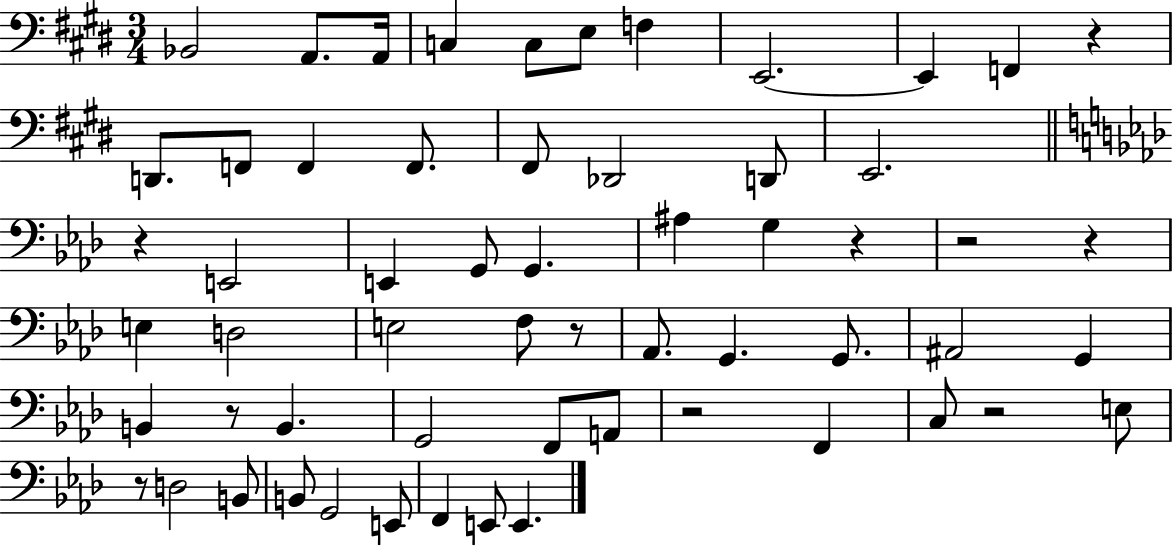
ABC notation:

X:1
T:
M:3/4
L:1/8
K:E clef=bass
_B,,4 A,,3/2 A,,/2 | =C,2 =C, E, =F,2 | E,,6- | E,,2 =F,,2 z2 |
=D,,3/2 =F,, =F,,2 =F,,3/2 | F,, _D,,4 =D,, | E,,6 ||
K:Ab clef=bass
z2 =E,,4 | =E,,2 G,, G,,3 | ^A,2 G,2 z2 | z4 z2 |
=E,2 =D,4 | =E,4 F, z | A,,3/2 G,,3 G,,3/2 | ^A,,4 G,,2 |
=B,,2 z =B,,3 | G,,4 F,, =A,, | z4 F,,2 | C, z4 =E, |
z =D,4 =B,, | =B,, G,,4 =E,, | F,,2 =E,, =E,,3 |]